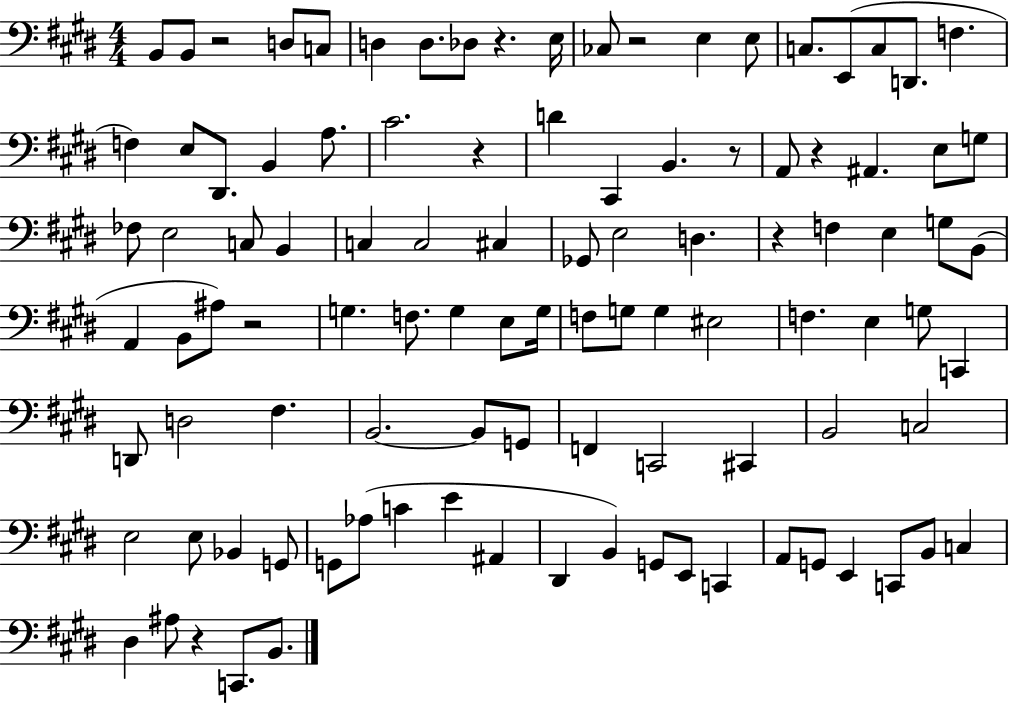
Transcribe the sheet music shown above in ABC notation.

X:1
T:
M:4/4
L:1/8
K:E clef=bass
B,, B,, z4 =D, =C, | =D,2 =D,3/2 _D, z3 E,/2 | _C, z4 E,2 E, | =C,3/2 (E,, =C, =D,,3/2 =F,3 |
=F,2) E, D,,3/2 B,,2 A,3/2 | C6 z2 | =D2 C,,2 B,,3 z | A,, z2 ^A,,3 E, =G, |
_F, E,4 =C, B,,2 | =C,2 =C,4 ^C,2 | _G,, E,4 =D,3 | z2 =F,2 E,2 =G, (B,, |
A,,2 B,, ^A,) z4 | =G,3 =F,3/2 =G,2 E, =G,/2 | =F, =G, =G,2 ^E,4 | =F,3 E,2 =G, =C,,2 |
=D,, =D,4 F,3 | B,,6- B,, =G,, | =F,,2 =C,,4 ^C,,2 | B,,4 =C,4 |
E,4 E, _B,,2 =G,, | =G,, (_A, =C2 E2 ^A,,2 | D,,2 B,,2) =G,, E,, =C,,2 | A,, =G,, E,,2 =C,, B,, =C,2 |
D,2 ^A, z2 =C,,3/2 B,,3/2 |]